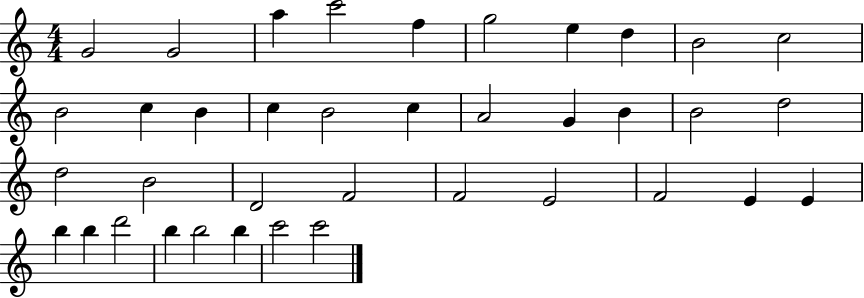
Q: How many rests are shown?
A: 0